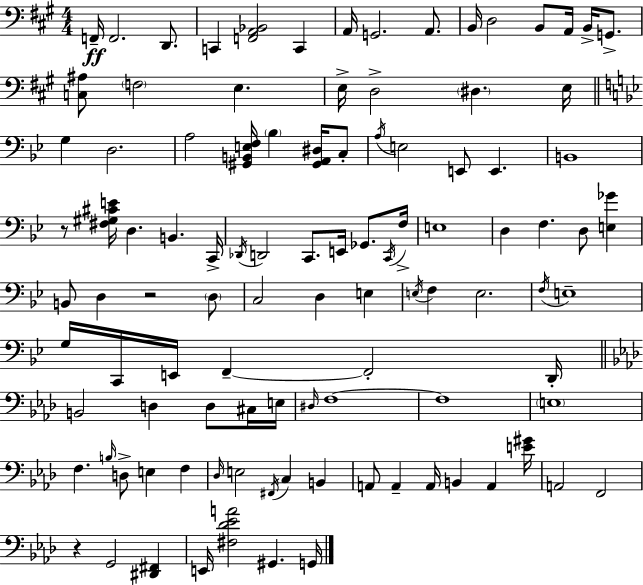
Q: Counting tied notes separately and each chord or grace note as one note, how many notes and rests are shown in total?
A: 103